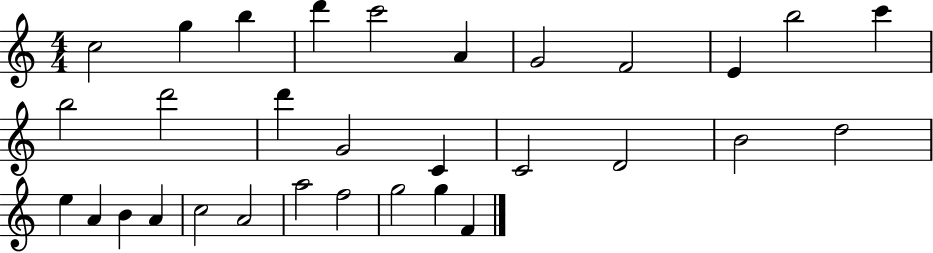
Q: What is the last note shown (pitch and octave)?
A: F4